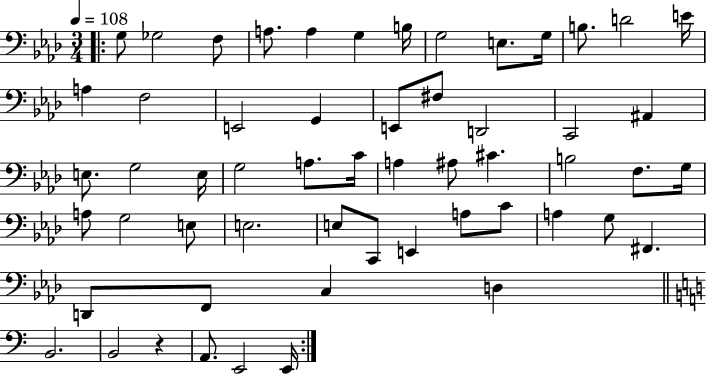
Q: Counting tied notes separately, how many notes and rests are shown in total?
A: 56